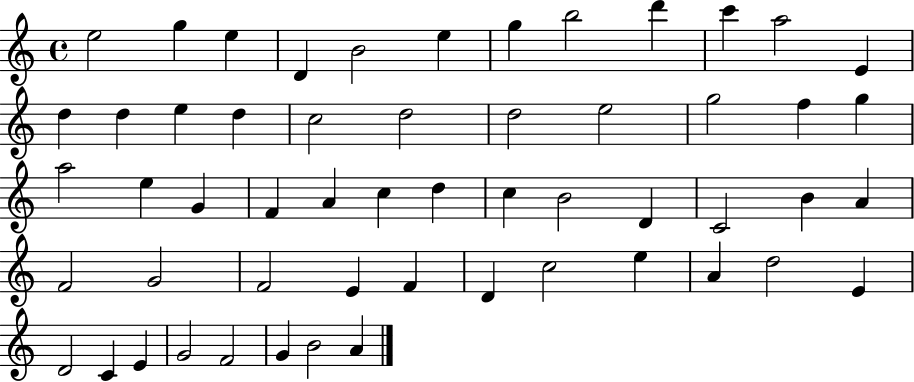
E5/h G5/q E5/q D4/q B4/h E5/q G5/q B5/h D6/q C6/q A5/h E4/q D5/q D5/q E5/q D5/q C5/h D5/h D5/h E5/h G5/h F5/q G5/q A5/h E5/q G4/q F4/q A4/q C5/q D5/q C5/q B4/h D4/q C4/h B4/q A4/q F4/h G4/h F4/h E4/q F4/q D4/q C5/h E5/q A4/q D5/h E4/q D4/h C4/q E4/q G4/h F4/h G4/q B4/h A4/q